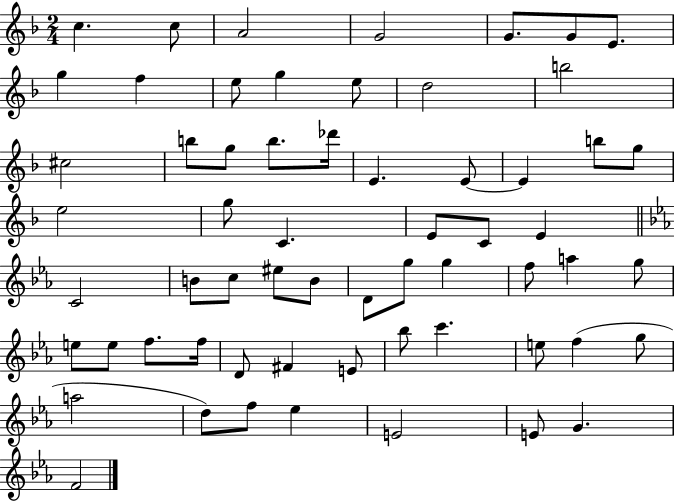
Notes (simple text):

C5/q. C5/e A4/h G4/h G4/e. G4/e E4/e. G5/q F5/q E5/e G5/q E5/e D5/h B5/h C#5/h B5/e G5/e B5/e. Db6/s E4/q. E4/e E4/q B5/e G5/e E5/h G5/e C4/q. E4/e C4/e E4/q C4/h B4/e C5/e E#5/e B4/e D4/e G5/e G5/q F5/e A5/q G5/e E5/e E5/e F5/e. F5/s D4/e F#4/q E4/e Bb5/e C6/q. E5/e F5/q G5/e A5/h D5/e F5/e Eb5/q E4/h E4/e G4/q. F4/h